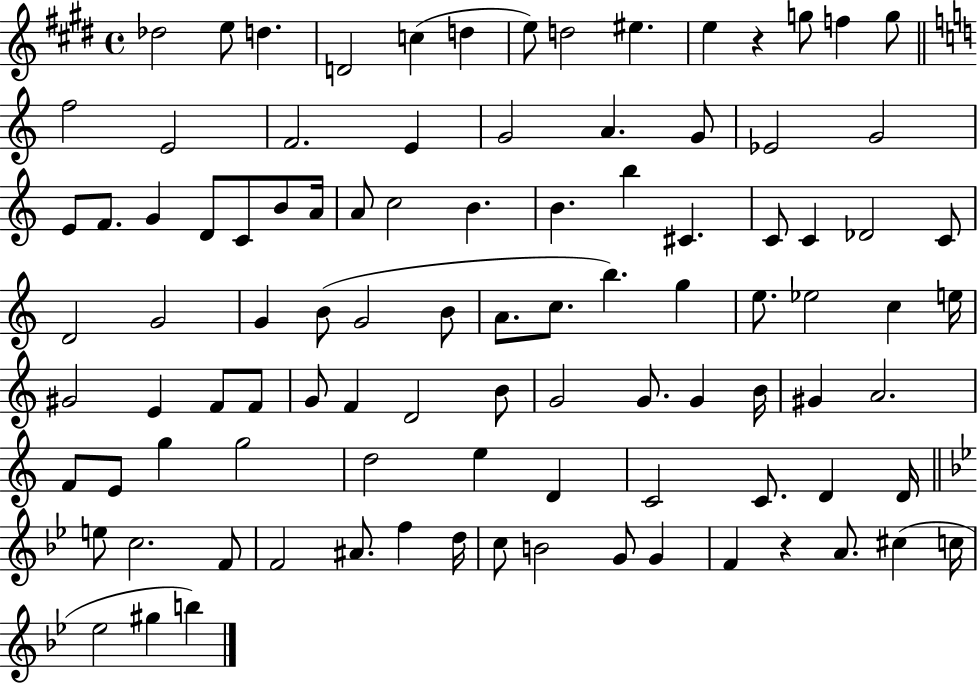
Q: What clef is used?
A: treble